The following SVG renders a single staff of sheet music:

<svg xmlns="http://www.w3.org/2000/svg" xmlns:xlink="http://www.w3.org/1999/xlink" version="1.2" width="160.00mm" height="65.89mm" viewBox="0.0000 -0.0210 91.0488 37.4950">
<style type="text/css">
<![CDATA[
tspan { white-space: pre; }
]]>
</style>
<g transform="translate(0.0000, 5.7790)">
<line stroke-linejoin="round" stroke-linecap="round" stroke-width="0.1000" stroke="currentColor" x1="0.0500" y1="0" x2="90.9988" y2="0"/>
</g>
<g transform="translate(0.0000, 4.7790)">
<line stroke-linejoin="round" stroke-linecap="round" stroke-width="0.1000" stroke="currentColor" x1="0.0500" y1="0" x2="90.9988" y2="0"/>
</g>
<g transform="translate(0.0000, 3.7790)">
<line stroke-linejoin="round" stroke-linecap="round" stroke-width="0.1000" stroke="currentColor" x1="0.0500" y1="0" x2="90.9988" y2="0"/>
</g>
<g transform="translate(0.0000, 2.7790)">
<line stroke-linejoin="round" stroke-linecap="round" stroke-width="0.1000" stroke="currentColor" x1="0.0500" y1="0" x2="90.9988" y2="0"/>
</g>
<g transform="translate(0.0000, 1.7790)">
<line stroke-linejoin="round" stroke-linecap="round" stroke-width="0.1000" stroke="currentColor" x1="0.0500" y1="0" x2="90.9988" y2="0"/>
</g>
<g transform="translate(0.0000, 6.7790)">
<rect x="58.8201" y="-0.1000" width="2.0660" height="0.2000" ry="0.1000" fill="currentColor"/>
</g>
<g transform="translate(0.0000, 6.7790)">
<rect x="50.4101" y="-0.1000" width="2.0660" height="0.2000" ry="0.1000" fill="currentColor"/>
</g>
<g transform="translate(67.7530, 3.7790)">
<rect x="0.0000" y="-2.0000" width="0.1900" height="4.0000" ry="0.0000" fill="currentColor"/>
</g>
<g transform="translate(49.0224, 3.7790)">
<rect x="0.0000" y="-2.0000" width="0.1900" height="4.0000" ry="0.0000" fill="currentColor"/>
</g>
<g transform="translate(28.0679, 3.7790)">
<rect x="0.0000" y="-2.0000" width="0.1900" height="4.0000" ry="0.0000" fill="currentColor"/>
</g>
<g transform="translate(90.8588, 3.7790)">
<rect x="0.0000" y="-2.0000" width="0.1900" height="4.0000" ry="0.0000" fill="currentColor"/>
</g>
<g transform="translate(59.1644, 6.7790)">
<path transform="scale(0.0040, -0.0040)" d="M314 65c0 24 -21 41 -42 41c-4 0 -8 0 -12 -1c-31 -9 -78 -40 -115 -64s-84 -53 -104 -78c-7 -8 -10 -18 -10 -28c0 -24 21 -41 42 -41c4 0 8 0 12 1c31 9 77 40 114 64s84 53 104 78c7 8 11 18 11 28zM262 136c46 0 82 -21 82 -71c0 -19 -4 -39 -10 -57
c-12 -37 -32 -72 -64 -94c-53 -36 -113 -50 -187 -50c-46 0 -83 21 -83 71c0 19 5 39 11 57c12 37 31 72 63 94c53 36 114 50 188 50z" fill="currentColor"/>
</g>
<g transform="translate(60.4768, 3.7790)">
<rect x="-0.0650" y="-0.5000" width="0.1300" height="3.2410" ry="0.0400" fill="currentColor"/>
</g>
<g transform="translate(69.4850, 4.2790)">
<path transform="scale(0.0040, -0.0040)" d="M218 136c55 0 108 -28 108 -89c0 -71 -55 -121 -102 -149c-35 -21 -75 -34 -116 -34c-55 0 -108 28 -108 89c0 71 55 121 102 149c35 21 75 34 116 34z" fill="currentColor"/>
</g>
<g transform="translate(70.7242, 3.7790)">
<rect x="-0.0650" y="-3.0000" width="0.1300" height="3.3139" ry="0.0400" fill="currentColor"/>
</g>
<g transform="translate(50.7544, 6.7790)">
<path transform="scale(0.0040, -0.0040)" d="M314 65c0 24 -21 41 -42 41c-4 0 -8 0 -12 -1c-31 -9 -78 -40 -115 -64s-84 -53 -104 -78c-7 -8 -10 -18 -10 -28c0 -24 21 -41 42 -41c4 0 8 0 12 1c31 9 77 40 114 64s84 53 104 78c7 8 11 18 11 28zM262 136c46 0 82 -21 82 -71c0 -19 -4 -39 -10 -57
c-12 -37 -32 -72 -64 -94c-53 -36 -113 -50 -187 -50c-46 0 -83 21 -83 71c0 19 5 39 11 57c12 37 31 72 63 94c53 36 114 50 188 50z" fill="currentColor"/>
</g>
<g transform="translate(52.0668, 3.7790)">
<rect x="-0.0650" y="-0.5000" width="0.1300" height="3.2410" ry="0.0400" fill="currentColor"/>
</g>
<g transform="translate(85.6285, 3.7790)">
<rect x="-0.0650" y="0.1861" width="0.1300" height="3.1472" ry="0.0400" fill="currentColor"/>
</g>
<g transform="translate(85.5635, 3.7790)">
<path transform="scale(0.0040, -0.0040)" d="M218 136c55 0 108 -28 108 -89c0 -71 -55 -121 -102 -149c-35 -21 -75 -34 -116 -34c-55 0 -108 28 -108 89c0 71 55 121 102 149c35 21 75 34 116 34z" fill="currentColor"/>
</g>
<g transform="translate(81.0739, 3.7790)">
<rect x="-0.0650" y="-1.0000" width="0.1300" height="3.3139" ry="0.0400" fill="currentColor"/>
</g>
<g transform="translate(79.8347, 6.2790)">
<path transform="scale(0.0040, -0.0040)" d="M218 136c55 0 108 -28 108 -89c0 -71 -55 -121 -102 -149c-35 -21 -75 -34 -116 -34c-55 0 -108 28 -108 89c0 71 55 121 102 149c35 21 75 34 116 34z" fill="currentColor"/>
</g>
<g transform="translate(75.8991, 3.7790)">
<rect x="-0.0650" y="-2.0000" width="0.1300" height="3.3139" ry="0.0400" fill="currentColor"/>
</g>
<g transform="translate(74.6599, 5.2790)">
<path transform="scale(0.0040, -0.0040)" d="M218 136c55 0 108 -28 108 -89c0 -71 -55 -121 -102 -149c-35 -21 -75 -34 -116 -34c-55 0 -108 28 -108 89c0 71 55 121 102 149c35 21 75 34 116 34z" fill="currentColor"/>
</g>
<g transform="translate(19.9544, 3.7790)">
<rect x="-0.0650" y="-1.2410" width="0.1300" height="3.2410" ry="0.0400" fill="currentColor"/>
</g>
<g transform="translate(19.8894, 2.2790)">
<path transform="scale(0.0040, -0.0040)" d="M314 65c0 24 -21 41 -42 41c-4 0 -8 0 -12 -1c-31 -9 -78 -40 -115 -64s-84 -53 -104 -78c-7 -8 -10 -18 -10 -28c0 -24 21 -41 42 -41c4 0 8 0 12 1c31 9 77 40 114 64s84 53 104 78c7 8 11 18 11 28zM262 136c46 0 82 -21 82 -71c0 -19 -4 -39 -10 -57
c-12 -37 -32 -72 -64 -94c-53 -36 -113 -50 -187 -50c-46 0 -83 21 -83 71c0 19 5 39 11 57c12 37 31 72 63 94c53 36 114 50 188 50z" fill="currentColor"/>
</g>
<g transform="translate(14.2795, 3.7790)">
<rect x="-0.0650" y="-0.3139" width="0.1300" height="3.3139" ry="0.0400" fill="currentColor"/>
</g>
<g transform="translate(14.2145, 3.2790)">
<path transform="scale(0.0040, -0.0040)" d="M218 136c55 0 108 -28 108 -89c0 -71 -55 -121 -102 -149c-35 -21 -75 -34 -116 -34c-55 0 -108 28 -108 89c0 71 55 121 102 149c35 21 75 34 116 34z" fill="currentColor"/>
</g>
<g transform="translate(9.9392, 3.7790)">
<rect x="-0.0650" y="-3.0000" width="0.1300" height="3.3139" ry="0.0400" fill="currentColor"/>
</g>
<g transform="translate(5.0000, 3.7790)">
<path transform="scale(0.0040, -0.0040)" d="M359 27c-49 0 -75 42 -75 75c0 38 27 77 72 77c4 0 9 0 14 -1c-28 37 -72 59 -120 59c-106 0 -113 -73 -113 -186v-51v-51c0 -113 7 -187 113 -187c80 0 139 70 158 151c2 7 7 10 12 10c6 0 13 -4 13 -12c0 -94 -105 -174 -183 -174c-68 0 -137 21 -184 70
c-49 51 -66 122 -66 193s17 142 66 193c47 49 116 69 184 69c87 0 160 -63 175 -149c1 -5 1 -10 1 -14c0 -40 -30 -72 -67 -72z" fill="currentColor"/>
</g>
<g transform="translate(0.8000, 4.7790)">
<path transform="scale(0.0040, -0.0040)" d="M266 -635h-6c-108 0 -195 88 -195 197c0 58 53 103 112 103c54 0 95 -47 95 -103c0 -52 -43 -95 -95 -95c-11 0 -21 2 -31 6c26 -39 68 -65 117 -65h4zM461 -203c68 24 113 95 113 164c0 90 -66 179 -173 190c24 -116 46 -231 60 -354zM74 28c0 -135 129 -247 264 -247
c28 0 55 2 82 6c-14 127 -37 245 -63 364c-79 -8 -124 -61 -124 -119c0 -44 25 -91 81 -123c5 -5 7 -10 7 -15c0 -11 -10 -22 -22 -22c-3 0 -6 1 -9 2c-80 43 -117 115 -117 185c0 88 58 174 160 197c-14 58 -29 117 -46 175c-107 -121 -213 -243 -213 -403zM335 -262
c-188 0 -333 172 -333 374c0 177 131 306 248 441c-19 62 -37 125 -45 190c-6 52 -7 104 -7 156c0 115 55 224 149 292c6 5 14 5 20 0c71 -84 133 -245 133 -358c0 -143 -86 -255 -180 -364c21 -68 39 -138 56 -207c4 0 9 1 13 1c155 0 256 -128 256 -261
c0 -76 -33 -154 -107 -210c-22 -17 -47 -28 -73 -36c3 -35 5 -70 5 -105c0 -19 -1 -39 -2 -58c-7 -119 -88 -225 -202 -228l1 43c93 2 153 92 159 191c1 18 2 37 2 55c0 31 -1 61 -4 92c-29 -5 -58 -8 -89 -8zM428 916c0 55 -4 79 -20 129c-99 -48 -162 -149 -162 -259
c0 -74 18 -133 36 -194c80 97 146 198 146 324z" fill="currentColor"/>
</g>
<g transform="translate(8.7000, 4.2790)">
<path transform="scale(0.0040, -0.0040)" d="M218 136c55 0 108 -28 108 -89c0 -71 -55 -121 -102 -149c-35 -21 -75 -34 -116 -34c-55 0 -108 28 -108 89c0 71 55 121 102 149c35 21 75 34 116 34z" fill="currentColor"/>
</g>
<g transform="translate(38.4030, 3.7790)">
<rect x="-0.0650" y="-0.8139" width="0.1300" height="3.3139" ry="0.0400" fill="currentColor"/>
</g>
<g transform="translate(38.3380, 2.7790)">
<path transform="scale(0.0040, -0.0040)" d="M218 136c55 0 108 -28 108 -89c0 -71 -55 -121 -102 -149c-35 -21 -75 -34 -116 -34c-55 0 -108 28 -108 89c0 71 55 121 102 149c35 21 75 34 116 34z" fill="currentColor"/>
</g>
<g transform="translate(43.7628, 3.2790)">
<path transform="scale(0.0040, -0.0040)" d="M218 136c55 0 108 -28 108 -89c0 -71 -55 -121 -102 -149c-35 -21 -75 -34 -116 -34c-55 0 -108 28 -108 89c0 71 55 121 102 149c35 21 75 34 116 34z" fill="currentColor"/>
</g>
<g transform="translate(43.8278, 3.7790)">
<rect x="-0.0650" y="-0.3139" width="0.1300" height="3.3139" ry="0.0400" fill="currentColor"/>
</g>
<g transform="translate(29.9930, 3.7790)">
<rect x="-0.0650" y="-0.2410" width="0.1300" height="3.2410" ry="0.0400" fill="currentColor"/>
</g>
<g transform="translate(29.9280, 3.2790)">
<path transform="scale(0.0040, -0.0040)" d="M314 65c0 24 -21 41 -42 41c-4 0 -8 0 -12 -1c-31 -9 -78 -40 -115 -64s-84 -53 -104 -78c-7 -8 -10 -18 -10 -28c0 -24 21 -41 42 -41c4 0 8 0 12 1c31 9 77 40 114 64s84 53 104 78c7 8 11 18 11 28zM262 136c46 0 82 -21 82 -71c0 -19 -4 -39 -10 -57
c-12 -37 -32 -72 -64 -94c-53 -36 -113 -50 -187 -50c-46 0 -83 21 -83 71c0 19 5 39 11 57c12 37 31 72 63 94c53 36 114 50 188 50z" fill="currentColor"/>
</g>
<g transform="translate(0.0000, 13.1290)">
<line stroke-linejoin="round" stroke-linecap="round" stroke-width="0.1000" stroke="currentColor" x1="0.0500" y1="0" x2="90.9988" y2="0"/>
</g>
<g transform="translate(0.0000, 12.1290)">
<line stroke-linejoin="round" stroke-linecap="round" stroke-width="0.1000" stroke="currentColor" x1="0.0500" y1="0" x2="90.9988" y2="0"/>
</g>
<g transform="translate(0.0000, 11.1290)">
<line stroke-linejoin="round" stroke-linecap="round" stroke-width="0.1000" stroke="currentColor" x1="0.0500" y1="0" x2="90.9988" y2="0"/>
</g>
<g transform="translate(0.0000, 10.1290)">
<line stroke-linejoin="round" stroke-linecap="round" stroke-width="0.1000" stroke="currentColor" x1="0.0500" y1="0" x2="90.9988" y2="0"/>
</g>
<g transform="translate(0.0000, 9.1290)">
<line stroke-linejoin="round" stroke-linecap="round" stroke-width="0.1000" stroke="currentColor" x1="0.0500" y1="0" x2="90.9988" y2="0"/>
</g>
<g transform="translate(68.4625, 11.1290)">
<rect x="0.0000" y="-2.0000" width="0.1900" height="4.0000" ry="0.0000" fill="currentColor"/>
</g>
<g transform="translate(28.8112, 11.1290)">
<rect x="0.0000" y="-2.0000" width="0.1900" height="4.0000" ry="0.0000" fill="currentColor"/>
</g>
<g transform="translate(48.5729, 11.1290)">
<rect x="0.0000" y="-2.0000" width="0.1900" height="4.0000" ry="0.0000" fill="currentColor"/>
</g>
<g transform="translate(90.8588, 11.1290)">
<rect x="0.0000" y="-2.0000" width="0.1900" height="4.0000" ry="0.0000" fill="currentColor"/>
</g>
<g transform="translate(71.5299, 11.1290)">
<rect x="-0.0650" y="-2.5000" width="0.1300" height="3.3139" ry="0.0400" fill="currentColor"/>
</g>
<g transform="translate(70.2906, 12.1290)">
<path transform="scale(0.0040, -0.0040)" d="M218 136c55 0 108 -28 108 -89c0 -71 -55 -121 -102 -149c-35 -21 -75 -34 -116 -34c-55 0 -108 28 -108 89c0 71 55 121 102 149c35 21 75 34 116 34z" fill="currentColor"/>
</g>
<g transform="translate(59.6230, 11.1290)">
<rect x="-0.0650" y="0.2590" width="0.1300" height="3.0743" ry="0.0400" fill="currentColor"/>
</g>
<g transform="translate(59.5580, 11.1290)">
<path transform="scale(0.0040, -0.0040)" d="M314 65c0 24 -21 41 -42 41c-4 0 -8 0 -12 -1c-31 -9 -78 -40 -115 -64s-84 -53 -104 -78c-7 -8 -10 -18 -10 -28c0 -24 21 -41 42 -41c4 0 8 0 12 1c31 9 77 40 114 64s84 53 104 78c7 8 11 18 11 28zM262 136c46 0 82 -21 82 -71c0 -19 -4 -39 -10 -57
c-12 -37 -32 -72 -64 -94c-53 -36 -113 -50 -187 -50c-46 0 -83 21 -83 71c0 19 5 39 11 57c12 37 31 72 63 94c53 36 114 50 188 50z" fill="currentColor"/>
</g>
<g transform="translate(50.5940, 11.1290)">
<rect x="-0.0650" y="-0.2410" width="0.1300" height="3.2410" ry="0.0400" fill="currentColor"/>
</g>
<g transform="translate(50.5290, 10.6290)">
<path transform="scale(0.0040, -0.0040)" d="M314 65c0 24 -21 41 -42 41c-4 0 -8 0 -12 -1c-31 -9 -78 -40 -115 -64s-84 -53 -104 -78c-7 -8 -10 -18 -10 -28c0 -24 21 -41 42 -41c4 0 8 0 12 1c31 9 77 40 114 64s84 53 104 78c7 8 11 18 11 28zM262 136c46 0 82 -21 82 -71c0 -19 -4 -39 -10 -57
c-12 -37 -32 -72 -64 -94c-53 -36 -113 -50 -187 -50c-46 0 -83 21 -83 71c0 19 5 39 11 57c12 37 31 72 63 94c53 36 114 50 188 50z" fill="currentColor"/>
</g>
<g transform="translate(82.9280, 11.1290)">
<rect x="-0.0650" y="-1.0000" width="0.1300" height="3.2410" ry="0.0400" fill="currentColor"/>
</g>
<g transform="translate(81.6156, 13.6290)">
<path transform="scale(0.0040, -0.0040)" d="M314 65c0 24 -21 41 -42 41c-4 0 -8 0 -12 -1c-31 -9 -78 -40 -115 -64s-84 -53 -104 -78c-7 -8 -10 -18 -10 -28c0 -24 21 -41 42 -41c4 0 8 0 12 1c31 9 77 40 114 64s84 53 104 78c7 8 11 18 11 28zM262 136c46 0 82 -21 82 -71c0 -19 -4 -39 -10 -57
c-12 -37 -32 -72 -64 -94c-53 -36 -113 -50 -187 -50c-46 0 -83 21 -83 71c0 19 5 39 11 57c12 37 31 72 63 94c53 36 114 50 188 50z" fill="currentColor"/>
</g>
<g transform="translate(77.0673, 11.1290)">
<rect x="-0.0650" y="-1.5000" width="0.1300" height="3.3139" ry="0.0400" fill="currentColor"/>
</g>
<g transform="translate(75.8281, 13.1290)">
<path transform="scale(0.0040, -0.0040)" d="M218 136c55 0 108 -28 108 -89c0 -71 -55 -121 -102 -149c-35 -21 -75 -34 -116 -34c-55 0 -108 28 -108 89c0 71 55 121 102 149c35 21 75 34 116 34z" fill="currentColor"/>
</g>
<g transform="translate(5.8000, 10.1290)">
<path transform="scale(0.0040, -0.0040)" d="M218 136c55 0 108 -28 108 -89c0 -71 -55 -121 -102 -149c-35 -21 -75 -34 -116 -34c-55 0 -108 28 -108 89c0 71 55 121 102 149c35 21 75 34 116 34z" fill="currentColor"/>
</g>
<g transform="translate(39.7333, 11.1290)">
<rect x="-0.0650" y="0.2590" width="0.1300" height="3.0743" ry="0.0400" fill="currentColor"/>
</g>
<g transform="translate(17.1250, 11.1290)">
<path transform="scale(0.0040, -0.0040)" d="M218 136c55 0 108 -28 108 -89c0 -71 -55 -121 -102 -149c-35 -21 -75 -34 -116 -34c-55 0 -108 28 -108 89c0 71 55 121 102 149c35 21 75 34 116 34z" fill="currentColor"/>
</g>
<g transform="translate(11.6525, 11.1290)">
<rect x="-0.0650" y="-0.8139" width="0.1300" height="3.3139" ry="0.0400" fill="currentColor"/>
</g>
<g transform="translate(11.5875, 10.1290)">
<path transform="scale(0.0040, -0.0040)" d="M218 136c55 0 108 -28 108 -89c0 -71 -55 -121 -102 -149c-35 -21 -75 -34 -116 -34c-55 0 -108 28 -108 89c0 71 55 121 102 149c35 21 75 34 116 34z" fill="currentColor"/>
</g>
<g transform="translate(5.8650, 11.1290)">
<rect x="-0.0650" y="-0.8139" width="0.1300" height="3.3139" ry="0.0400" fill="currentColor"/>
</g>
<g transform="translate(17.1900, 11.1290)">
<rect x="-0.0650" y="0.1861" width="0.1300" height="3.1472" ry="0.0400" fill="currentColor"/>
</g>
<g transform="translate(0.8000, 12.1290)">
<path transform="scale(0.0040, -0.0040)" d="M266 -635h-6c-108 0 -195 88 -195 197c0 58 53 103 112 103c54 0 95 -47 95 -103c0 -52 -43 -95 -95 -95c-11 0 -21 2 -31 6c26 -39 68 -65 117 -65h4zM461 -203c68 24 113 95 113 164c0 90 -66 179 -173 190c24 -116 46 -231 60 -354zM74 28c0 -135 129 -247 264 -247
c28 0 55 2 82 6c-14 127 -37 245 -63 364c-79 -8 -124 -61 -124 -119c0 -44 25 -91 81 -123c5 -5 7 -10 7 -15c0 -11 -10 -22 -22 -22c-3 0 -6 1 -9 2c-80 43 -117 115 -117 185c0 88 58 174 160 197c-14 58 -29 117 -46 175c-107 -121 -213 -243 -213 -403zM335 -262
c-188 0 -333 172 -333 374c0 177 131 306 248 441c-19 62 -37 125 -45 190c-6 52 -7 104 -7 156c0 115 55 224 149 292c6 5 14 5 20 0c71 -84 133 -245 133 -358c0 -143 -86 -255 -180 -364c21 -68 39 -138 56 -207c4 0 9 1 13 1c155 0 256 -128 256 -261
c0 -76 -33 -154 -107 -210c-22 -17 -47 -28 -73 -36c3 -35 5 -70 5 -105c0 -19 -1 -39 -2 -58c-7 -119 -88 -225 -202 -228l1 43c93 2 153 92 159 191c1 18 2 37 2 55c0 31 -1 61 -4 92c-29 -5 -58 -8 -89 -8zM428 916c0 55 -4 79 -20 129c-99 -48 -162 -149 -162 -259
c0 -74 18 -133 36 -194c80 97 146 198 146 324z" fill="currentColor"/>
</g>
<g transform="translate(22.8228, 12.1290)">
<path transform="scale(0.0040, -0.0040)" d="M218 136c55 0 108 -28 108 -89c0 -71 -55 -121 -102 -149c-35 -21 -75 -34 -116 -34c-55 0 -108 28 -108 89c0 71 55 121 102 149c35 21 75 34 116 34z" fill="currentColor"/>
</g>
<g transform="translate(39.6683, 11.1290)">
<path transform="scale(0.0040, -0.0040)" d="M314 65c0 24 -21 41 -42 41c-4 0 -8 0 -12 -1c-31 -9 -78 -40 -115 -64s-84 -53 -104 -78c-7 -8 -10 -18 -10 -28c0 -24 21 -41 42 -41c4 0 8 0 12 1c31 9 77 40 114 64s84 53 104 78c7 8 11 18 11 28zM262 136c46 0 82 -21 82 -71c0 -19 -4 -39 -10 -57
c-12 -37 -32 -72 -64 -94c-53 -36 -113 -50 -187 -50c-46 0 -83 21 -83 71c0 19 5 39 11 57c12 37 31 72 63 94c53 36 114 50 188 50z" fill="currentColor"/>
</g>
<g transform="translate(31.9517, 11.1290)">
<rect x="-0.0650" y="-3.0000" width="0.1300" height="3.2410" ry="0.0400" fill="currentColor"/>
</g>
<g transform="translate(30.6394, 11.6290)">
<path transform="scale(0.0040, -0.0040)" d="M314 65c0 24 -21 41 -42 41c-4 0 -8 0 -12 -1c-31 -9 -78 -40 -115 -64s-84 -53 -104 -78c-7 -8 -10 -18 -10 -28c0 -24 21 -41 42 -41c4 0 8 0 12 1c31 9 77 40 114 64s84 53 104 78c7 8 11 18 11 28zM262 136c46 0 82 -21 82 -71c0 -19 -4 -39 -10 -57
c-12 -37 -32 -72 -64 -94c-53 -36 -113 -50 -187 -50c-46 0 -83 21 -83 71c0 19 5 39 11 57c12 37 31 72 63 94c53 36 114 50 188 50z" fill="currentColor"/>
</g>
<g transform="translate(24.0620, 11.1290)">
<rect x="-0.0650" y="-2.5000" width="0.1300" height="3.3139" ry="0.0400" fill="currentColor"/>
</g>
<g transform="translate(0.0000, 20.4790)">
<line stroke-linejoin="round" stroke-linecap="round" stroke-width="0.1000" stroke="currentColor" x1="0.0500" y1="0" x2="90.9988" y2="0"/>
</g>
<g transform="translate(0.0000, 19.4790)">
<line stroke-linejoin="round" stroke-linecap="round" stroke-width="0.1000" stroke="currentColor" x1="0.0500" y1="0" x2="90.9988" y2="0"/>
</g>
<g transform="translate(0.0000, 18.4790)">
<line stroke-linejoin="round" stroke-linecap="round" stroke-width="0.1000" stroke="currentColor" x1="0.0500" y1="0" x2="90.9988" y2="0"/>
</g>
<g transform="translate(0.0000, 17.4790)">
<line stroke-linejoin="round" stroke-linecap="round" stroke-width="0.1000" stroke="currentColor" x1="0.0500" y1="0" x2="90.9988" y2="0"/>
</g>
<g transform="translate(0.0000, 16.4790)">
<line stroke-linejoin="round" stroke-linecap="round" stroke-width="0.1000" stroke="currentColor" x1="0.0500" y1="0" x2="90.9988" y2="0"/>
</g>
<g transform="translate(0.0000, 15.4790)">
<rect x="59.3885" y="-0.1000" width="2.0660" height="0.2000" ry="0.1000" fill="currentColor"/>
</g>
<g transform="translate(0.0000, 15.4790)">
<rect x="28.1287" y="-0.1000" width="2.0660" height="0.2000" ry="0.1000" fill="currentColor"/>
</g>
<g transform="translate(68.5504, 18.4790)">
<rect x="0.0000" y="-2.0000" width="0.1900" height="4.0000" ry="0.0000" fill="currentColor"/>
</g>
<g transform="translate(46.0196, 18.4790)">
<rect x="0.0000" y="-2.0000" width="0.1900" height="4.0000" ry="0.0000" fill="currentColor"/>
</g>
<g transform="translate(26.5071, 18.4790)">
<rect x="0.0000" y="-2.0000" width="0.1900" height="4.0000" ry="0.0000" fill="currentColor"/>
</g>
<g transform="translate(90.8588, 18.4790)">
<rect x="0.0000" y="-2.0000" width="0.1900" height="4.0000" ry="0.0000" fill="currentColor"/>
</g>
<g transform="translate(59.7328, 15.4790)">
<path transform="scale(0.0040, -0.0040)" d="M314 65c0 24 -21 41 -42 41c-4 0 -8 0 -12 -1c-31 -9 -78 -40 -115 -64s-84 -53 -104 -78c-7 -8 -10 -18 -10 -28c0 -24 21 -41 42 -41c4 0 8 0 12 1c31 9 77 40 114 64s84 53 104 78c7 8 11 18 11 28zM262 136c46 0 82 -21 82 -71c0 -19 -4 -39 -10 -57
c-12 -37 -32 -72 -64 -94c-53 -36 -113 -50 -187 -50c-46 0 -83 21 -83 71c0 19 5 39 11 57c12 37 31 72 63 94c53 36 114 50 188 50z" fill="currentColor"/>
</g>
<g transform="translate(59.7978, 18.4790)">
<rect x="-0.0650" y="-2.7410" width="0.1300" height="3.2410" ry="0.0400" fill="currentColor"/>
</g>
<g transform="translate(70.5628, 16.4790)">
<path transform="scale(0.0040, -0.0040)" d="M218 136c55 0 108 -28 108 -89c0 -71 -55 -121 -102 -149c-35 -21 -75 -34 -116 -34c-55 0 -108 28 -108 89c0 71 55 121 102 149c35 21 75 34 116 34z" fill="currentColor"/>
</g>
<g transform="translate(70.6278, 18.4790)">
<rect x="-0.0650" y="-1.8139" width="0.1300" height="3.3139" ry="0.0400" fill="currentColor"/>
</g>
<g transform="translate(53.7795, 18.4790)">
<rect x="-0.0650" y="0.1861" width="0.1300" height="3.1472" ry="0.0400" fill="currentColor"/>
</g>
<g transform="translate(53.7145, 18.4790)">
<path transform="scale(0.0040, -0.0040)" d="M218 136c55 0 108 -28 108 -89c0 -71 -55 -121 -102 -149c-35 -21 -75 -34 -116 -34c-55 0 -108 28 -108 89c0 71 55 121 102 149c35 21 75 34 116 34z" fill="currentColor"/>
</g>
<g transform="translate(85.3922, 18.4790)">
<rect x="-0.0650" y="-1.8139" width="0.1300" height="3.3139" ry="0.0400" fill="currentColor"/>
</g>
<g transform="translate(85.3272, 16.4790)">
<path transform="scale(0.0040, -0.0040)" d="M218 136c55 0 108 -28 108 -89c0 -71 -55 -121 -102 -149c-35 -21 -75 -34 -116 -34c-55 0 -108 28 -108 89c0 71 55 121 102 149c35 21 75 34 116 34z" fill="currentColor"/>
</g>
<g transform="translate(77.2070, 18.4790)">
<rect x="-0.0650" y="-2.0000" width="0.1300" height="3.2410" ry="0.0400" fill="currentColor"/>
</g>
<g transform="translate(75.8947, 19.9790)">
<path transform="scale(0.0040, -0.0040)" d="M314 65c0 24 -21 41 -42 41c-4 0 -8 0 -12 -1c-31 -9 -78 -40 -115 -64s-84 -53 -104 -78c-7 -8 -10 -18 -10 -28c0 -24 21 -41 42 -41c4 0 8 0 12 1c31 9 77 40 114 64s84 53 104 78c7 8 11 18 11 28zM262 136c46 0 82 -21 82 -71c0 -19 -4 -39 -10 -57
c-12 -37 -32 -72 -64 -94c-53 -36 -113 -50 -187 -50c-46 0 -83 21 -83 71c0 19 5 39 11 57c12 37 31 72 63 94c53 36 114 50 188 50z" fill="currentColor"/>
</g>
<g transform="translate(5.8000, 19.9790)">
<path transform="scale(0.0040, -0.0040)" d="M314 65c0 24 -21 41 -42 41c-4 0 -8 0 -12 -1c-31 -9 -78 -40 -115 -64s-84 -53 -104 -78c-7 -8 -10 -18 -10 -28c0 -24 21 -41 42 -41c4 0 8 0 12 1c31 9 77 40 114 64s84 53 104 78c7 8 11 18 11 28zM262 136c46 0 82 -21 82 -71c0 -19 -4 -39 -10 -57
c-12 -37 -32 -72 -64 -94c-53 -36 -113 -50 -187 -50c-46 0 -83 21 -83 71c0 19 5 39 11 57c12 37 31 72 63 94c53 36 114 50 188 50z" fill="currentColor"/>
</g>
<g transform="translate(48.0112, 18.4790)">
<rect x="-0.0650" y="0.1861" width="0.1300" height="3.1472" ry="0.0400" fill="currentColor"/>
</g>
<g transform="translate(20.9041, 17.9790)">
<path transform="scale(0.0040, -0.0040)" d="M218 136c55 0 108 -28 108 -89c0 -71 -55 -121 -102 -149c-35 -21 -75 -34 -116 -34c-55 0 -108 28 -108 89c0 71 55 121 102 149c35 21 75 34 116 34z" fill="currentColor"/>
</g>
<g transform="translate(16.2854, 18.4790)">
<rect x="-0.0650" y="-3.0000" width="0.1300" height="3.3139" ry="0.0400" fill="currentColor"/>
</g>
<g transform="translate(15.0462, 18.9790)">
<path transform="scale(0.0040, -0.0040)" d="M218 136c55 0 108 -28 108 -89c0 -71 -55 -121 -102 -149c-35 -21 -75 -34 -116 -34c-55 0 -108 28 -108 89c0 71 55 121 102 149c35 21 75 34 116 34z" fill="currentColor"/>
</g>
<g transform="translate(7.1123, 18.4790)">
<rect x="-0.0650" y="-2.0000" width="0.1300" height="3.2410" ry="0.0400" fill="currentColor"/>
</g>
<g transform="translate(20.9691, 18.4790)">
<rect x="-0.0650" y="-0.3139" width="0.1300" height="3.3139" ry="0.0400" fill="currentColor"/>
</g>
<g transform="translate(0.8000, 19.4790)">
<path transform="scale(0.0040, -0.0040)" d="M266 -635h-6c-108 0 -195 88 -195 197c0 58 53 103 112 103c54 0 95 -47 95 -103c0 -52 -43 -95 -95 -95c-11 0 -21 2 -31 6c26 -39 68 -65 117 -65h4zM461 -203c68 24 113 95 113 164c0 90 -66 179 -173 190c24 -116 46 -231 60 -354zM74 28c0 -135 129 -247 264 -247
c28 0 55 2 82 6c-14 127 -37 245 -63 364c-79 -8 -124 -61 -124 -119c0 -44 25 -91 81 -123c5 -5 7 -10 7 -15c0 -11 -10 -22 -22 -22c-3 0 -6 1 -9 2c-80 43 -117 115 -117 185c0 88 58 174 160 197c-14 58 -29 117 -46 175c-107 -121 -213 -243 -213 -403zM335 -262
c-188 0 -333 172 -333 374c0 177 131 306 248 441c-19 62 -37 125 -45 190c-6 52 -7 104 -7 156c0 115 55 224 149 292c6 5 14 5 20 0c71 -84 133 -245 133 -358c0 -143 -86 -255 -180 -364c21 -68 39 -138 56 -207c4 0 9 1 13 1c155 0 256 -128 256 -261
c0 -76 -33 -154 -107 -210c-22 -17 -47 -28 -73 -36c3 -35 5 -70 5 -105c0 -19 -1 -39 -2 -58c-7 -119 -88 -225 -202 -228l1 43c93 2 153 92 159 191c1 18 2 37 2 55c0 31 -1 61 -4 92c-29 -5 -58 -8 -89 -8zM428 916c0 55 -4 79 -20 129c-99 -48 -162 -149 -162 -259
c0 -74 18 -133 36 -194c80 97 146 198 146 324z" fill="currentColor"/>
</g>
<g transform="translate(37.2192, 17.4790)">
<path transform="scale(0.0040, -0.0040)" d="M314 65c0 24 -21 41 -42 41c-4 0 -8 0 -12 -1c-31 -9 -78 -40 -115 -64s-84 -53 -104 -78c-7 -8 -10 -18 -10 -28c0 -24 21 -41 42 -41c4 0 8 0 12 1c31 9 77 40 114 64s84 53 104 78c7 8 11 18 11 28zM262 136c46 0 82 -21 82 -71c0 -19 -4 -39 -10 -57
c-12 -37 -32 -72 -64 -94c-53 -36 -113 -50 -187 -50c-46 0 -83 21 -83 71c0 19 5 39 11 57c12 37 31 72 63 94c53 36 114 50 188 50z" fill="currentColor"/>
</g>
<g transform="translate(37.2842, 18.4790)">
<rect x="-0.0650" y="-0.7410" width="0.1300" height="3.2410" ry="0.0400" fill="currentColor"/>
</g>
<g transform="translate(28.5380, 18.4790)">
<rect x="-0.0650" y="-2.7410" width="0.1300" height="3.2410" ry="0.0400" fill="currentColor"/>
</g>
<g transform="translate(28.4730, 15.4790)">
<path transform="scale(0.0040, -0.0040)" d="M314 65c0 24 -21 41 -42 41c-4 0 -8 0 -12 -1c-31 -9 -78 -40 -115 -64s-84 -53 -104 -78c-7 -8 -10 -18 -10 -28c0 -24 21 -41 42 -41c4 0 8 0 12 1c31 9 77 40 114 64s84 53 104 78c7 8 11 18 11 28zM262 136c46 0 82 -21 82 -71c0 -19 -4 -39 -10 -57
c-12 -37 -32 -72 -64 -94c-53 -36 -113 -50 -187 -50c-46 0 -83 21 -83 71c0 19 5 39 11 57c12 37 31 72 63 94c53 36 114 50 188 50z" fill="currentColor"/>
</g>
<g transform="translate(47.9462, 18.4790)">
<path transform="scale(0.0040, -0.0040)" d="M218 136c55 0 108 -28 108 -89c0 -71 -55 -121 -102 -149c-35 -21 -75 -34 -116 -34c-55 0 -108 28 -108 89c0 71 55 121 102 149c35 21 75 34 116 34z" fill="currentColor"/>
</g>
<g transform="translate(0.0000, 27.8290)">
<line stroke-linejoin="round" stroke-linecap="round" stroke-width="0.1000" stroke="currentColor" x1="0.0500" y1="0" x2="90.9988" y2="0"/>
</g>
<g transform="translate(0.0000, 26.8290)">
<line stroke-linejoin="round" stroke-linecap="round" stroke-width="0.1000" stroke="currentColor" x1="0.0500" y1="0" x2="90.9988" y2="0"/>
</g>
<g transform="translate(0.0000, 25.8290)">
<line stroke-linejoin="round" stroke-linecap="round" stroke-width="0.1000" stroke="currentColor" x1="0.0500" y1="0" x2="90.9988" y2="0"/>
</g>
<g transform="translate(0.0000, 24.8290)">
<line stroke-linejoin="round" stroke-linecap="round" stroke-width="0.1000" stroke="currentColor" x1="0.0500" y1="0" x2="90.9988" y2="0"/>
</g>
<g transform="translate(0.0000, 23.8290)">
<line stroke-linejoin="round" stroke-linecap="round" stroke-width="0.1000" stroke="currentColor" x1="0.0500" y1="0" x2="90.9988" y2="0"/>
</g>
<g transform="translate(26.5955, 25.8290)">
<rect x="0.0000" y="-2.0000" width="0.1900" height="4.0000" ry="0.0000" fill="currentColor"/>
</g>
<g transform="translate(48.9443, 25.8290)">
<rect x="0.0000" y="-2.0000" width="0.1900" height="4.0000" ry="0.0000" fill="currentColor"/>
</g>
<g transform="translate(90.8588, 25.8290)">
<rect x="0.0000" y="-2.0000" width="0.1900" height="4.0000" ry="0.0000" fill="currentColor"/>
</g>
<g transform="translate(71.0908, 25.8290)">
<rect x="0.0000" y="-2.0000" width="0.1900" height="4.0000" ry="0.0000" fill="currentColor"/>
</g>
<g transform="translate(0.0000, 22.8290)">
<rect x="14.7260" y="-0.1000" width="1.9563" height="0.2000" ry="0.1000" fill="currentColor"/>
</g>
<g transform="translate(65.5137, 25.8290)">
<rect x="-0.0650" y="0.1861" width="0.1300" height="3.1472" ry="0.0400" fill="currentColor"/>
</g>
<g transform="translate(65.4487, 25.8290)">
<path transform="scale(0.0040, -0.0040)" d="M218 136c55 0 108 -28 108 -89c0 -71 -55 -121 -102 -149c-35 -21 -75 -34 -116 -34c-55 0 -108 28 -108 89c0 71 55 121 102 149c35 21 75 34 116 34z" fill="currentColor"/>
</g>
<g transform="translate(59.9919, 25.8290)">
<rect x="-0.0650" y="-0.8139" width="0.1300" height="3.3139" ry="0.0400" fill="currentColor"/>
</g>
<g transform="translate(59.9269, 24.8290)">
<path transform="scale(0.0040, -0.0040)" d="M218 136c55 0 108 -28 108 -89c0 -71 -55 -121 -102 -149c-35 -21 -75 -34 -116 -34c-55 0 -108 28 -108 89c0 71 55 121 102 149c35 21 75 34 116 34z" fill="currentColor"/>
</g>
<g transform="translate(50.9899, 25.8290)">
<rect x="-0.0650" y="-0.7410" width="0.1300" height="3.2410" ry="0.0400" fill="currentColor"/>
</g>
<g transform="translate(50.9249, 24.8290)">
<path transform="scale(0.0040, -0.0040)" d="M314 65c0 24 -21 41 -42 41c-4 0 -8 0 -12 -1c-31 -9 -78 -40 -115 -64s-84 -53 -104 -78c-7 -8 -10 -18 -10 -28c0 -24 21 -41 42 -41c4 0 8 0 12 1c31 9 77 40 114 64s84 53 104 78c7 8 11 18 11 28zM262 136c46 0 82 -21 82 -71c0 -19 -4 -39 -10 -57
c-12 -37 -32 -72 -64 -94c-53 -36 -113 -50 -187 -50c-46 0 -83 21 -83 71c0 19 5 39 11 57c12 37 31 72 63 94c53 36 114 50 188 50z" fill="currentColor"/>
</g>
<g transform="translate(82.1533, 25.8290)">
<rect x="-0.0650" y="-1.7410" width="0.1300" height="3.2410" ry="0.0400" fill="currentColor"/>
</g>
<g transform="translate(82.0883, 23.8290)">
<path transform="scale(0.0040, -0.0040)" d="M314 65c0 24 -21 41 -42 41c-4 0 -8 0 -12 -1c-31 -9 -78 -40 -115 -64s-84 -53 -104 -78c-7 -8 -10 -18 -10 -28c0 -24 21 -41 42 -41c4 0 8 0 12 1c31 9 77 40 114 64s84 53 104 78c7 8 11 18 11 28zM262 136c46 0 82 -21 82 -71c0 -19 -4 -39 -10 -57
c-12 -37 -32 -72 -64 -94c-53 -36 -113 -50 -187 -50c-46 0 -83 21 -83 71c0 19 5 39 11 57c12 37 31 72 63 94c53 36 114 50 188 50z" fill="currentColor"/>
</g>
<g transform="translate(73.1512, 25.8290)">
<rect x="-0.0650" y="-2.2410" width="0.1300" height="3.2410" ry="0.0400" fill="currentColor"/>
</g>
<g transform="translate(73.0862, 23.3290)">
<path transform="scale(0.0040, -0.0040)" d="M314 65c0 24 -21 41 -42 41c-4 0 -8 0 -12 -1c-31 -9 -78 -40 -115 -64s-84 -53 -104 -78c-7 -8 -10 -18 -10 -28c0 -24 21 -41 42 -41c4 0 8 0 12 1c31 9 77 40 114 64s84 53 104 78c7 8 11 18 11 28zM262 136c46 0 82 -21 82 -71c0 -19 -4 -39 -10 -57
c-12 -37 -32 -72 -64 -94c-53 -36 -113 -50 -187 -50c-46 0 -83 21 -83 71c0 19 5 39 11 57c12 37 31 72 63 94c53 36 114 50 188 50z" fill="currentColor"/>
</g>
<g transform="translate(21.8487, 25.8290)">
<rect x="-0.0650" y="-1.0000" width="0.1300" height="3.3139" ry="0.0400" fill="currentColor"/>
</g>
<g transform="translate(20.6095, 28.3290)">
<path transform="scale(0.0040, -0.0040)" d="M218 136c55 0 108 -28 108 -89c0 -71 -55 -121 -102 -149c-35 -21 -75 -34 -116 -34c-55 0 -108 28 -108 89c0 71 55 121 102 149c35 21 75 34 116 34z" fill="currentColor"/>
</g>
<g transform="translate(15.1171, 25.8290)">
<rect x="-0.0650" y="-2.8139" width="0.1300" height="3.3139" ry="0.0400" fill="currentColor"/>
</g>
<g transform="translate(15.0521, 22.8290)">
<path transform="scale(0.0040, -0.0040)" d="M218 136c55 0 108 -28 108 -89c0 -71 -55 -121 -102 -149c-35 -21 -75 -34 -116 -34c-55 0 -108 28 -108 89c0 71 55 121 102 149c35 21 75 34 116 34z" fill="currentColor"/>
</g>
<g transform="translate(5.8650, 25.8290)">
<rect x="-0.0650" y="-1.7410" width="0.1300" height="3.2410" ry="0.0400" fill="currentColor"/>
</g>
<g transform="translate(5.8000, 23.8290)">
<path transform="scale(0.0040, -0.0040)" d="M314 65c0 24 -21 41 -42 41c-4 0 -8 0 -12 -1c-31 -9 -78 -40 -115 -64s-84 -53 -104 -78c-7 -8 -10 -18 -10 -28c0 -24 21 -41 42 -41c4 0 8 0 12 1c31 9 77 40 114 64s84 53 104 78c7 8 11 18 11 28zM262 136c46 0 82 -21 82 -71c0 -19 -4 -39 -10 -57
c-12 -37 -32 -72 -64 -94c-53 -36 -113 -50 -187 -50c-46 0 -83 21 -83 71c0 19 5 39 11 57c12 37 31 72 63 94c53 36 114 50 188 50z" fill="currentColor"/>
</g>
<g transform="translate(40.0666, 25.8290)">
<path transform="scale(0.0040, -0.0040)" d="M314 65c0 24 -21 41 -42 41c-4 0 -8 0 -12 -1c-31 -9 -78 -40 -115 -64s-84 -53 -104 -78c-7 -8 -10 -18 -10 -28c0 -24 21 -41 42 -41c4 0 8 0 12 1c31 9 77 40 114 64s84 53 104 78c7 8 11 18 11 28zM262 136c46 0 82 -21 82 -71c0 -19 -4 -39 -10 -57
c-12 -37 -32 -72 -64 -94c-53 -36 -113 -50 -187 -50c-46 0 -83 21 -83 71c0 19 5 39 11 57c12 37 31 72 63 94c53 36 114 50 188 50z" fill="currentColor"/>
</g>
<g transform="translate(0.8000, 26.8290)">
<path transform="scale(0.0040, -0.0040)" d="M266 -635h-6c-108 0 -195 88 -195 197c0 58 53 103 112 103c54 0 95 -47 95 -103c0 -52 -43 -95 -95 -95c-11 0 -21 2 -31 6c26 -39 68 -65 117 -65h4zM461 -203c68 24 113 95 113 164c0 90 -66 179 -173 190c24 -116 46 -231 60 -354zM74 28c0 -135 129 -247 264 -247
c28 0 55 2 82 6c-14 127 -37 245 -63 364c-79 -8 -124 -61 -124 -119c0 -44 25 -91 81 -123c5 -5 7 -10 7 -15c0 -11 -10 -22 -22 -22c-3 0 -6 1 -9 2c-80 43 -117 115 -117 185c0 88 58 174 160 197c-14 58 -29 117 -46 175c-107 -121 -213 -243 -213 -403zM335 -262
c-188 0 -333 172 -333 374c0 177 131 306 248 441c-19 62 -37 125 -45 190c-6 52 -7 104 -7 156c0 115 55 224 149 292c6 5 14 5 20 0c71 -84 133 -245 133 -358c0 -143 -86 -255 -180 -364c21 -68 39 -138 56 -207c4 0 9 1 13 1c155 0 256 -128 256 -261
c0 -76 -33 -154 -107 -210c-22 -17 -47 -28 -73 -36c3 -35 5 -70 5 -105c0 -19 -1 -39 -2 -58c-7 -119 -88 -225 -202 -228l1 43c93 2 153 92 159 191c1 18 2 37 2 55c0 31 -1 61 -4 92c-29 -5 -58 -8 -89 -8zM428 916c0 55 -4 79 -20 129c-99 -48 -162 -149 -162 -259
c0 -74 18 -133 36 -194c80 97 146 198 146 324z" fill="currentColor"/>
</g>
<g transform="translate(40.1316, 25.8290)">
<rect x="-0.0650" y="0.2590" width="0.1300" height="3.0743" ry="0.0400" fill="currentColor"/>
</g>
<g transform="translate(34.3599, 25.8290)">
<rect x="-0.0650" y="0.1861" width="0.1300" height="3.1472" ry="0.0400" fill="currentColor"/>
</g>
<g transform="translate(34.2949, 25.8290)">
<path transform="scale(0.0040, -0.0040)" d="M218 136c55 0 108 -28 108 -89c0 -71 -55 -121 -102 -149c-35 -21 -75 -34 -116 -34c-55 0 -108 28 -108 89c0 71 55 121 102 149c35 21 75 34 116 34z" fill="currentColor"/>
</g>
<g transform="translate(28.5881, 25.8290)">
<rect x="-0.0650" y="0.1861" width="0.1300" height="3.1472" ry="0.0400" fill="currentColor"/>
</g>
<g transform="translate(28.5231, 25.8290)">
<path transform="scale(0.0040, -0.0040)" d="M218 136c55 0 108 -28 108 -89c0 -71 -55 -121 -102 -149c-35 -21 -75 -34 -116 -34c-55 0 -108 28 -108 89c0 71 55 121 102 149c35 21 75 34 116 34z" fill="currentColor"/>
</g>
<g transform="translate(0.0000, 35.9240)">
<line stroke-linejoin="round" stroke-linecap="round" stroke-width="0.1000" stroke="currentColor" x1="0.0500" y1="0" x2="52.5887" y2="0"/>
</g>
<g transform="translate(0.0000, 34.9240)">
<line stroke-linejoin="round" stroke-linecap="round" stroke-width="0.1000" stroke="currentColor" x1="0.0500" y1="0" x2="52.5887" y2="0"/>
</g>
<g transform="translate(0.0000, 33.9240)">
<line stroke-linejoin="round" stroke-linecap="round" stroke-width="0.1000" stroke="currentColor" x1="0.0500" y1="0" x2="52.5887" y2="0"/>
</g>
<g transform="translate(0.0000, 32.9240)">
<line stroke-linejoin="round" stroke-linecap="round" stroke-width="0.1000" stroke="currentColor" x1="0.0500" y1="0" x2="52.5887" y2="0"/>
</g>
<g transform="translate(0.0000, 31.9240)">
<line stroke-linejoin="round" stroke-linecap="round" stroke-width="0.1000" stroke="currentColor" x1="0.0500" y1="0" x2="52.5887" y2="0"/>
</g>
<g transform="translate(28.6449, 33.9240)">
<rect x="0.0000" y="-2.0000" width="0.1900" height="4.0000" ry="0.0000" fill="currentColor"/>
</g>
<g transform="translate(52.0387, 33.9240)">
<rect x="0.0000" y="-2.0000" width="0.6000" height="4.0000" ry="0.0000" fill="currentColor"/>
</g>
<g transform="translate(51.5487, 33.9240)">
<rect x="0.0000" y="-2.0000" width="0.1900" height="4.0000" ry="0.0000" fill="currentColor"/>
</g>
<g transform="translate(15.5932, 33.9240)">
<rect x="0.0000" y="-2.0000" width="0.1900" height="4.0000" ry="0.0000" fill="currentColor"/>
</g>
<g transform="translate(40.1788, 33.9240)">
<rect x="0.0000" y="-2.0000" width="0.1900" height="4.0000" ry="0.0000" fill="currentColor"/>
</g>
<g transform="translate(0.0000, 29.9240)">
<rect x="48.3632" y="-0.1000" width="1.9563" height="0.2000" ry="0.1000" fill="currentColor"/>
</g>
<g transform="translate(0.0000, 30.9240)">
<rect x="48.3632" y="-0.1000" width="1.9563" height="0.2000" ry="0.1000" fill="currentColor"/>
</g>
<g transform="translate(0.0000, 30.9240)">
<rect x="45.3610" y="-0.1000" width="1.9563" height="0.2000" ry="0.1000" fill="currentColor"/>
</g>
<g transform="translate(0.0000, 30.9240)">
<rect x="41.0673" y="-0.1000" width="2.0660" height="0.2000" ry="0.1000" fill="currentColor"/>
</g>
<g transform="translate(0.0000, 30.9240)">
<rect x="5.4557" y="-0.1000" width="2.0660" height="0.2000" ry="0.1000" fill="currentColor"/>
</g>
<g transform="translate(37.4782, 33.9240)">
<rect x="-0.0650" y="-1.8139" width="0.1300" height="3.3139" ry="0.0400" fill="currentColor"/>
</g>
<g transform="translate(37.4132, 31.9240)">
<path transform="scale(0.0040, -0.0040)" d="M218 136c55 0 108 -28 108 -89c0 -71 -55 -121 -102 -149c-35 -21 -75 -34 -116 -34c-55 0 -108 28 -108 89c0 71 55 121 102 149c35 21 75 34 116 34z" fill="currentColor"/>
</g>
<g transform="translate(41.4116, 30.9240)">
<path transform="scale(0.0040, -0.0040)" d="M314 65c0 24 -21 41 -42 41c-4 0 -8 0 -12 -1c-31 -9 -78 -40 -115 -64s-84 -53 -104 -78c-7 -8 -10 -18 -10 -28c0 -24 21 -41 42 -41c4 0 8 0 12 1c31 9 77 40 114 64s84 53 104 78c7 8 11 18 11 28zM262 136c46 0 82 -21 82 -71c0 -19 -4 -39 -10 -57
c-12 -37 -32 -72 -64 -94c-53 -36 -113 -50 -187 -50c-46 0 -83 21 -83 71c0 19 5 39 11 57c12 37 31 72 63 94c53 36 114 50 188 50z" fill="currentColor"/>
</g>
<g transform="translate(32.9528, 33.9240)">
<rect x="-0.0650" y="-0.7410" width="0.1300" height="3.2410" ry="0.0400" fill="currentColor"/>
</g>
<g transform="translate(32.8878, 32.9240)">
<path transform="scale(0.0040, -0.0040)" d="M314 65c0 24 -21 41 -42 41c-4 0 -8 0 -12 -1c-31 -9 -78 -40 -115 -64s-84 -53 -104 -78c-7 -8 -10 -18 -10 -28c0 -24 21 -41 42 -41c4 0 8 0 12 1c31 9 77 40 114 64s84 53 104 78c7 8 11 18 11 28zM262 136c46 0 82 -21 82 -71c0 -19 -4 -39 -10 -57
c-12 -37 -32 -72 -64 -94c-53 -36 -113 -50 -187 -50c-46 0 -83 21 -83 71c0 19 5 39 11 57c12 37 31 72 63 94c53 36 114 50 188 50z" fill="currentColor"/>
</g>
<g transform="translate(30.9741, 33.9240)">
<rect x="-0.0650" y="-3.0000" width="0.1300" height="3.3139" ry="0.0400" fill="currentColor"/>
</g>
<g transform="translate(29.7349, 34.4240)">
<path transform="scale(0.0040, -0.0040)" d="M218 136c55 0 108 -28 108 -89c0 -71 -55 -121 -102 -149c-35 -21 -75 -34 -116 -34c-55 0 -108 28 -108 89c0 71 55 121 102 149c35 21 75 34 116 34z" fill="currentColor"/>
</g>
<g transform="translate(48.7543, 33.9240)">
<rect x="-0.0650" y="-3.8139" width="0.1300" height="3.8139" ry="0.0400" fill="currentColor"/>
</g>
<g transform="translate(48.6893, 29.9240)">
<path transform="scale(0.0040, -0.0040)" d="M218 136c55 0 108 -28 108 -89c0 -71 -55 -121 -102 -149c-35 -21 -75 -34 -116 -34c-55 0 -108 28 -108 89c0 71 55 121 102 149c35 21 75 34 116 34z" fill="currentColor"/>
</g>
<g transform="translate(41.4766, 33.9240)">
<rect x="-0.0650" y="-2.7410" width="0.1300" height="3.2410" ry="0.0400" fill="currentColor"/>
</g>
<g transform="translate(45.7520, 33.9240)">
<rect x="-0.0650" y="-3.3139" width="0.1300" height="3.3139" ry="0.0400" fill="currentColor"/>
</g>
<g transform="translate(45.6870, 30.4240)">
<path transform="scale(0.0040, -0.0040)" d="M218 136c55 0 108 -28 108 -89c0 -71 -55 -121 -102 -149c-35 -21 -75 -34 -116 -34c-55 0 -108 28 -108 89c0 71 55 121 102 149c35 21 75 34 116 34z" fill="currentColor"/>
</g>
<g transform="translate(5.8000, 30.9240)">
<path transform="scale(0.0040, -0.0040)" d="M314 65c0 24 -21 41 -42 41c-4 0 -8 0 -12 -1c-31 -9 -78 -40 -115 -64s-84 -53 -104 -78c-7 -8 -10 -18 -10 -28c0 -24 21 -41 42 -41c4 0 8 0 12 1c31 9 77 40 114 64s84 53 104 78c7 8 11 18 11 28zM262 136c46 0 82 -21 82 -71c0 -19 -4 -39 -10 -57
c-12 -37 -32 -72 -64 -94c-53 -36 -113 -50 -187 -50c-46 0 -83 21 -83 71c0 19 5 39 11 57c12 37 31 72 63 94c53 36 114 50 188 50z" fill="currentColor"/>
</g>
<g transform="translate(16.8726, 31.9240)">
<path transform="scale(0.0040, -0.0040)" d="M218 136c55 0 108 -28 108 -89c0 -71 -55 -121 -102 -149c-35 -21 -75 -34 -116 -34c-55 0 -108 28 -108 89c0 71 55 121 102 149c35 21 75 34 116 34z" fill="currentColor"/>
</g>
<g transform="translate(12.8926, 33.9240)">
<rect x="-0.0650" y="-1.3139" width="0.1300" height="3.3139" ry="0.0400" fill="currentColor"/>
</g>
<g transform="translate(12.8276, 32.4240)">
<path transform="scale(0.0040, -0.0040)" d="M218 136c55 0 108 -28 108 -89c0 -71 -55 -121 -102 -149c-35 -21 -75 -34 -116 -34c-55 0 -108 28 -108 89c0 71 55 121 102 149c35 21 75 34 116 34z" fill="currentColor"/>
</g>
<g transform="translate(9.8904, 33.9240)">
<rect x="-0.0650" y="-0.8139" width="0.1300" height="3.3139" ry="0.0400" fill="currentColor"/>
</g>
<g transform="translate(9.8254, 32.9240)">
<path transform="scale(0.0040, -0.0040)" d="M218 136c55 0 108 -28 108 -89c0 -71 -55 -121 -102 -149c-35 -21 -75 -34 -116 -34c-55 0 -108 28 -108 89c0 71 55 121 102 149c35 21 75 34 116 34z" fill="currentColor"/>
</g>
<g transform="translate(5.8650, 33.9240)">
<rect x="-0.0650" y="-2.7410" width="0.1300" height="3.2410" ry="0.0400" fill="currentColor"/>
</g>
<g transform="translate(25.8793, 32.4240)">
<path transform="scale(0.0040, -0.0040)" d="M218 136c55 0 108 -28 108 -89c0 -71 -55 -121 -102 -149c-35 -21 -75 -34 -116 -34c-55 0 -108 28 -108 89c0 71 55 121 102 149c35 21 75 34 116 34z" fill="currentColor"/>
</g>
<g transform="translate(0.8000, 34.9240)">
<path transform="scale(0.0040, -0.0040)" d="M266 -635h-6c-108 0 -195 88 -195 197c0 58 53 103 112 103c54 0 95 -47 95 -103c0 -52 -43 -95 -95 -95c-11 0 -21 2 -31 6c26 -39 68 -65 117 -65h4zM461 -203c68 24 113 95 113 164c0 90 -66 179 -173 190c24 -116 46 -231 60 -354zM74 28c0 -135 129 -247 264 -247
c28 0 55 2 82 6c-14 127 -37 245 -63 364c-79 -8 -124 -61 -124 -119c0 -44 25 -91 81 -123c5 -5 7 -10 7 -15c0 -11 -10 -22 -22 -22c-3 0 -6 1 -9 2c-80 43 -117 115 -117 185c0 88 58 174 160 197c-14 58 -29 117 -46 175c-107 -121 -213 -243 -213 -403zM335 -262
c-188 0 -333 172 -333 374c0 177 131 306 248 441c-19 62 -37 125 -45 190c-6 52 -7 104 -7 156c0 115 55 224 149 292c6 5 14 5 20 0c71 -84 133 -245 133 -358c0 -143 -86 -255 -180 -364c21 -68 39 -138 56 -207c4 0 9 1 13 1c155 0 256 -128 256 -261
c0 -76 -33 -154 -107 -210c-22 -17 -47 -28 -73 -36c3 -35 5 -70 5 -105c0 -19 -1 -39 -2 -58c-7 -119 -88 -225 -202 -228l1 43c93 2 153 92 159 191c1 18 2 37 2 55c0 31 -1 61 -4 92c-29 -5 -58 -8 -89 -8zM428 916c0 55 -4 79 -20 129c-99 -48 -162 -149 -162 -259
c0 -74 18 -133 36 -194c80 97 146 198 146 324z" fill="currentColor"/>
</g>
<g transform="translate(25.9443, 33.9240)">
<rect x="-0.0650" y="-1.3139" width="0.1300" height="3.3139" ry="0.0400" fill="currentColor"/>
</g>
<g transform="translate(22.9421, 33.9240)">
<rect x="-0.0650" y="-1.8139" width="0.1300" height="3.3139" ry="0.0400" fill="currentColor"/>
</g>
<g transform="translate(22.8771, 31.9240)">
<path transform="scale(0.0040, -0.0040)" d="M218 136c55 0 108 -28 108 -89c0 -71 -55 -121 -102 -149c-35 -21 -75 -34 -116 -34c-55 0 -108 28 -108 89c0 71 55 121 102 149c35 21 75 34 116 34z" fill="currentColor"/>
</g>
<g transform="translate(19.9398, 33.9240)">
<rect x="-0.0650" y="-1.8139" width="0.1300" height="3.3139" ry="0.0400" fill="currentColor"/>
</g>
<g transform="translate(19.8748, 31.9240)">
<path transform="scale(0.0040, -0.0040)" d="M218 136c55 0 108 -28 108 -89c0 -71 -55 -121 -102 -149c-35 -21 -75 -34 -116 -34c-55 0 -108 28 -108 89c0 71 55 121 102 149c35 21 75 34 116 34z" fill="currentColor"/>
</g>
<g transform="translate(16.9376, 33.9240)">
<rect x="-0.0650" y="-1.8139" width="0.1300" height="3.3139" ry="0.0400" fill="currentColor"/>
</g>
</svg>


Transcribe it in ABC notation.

X:1
T:
M:C
L:1/8
K:C
A2 c2 e4 | c4 d2 c2 | C4 C4 | A2 F2 D2 B2 |
d2 d2 B2 G2 | A4 B4 | c4 B4 | G2 E2 D4 |
F4 A2 c2 | a4 d4 | B2 B2 a4 | f2 F4 f2 |
f4 a2 D2 | B2 B2 B4 | d4 d2 B2 | g4 f4 |
a4 d2 e2 | f2 f2 f2 e2 | A2 d4 f2 | a4 b2 c'2 |]